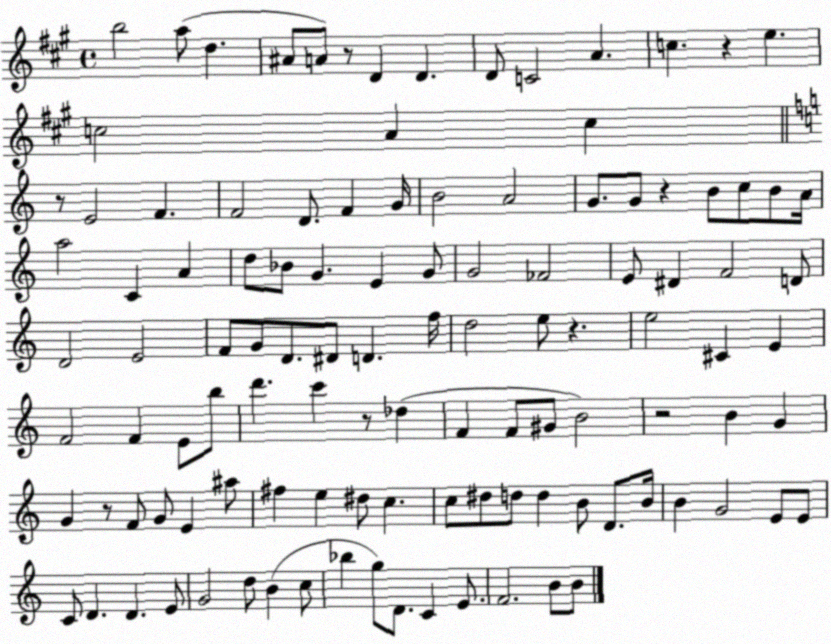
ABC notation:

X:1
T:
M:C
L:1/8
K:A
b4 (a d3 | ^A =A) z D2 D3 | D =C4 A3 | =c3 z2 e3 |
=c4 A2 =c2 ||
K:C
z E4 F3 | F4 D3/2 F2 G/2 | B4 A4 | G3/2 G z2 B c B A/2 |
a4 C2 A2 | d _B G3 E2 G | G4 _F4 | E ^D2 F4 =D |
D4 E4 | F G D3/2 ^D =D3 f/2 | d4 e z3 | e4 ^C2 E2 |
F4 F2 E b | d'3 c'2 z (_d2 | F2 F ^G B4) | z4 B2 G2 |
G2 z F G E2 ^a | ^f2 e2 ^d c3 | c ^d =d =d2 B =D3/2 B/2 | B2 G4 E E |
C D3 D3 E | G4 d (B2 c | _b2 g) D3/2 C2 E3/2 | F6 B B |]